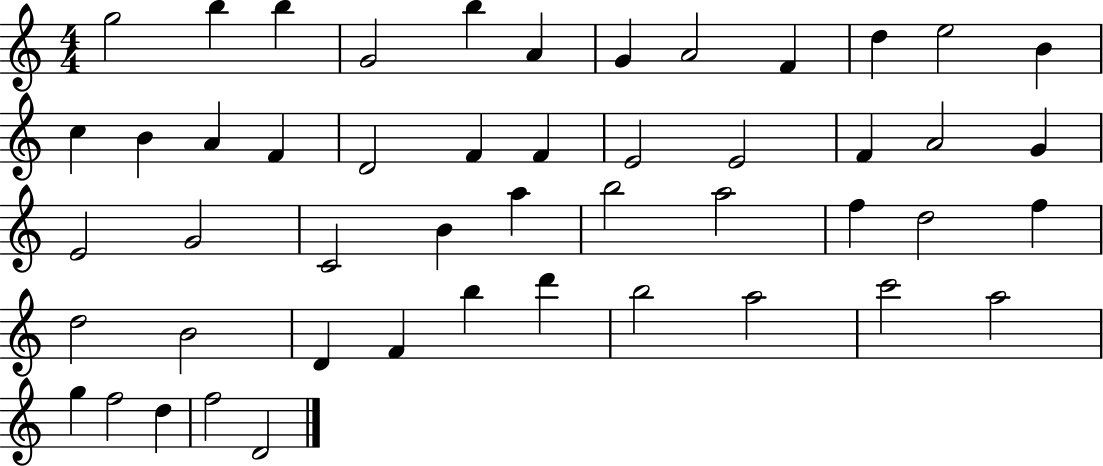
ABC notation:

X:1
T:
M:4/4
L:1/8
K:C
g4 b2 b2 | G4 b2 A2 | G2 A4 F2 | d2 e4 B2 |
c2 B2 A2 F2 | D4 F2 F2 | E4 E4 | F2 A4 G2 |
E4 G4 | C4 B2 a2 | b4 a4 | f2 d4 f2 |
d4 B4 | D2 F2 b2 d'2 | b4 a4 | c'4 a4 |
g2 f4 d2 | f4 D4 |]